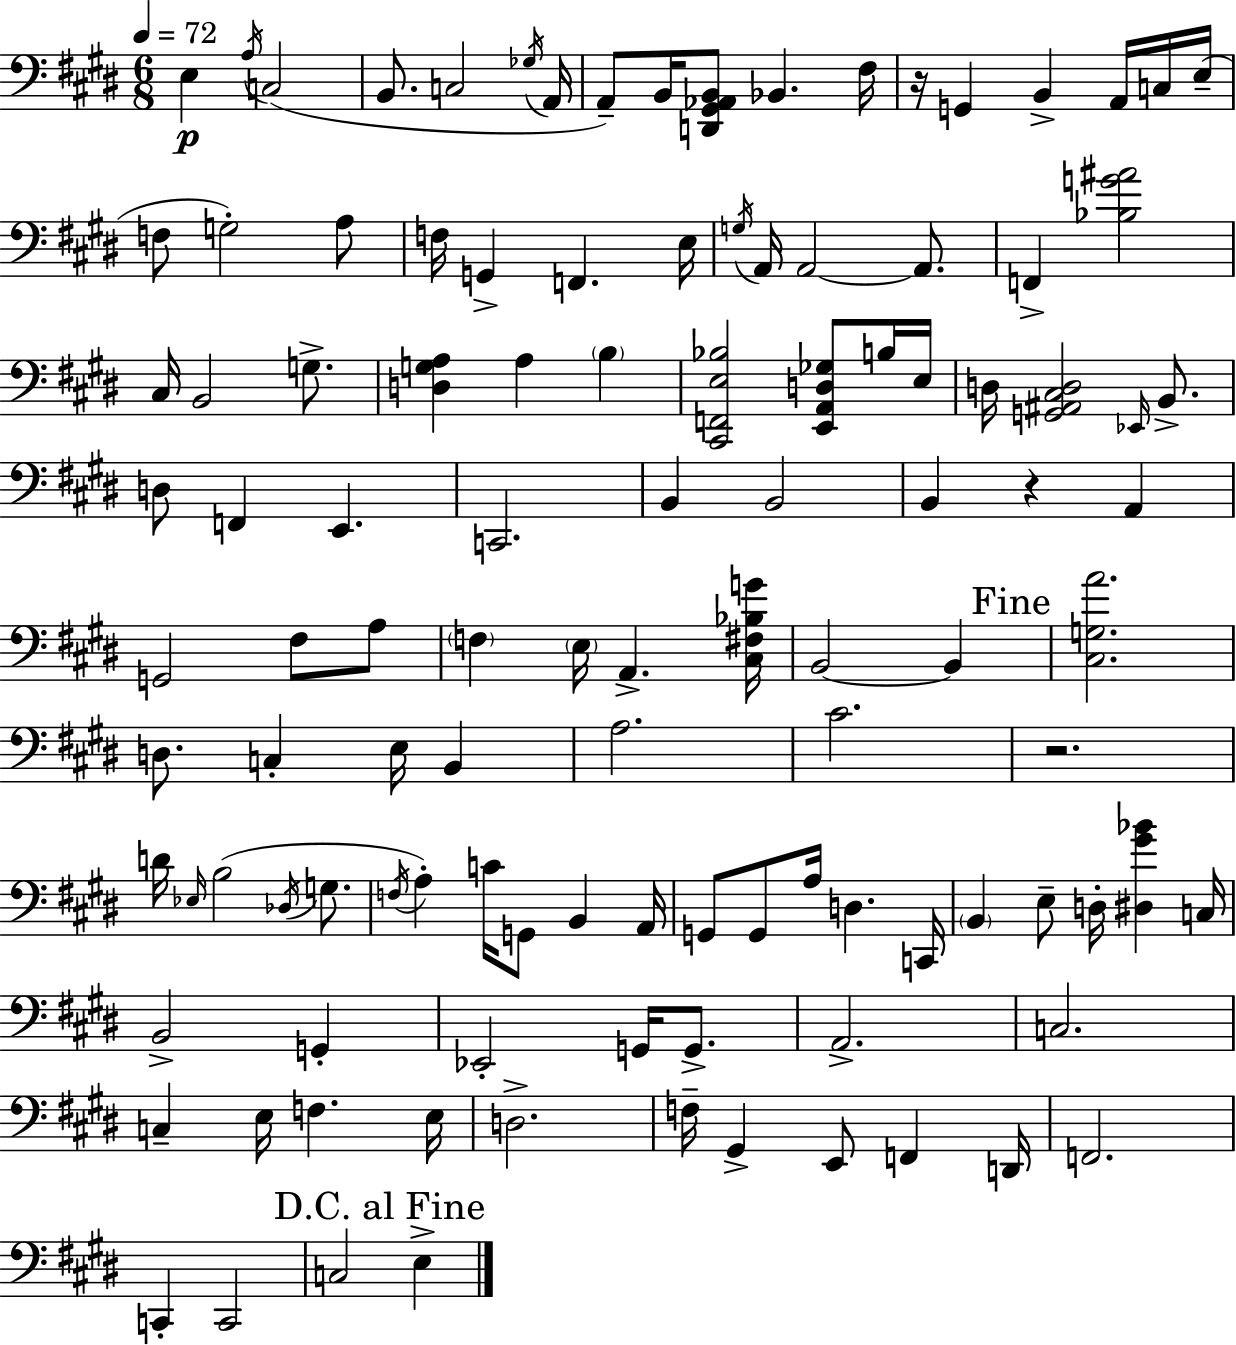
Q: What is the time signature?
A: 6/8